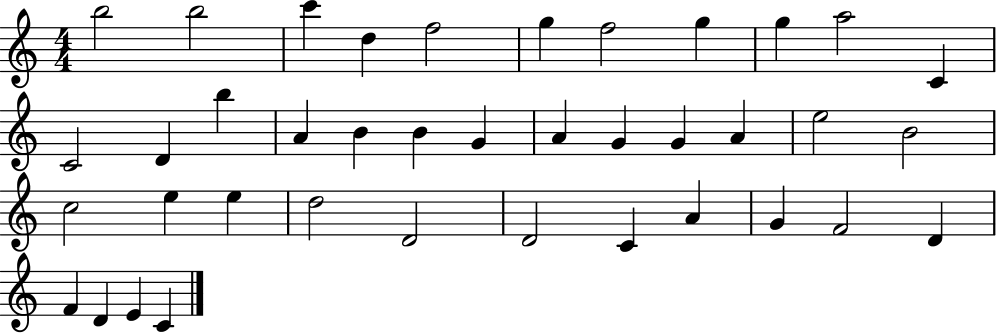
B5/h B5/h C6/q D5/q F5/h G5/q F5/h G5/q G5/q A5/h C4/q C4/h D4/q B5/q A4/q B4/q B4/q G4/q A4/q G4/q G4/q A4/q E5/h B4/h C5/h E5/q E5/q D5/h D4/h D4/h C4/q A4/q G4/q F4/h D4/q F4/q D4/q E4/q C4/q